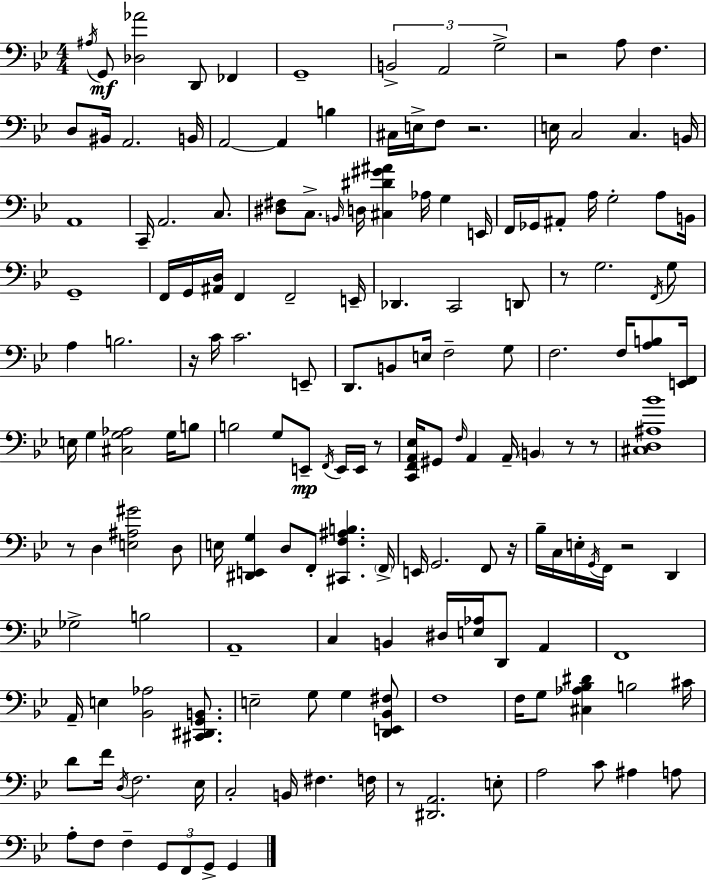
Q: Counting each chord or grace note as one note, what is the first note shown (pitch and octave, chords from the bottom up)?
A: A#3